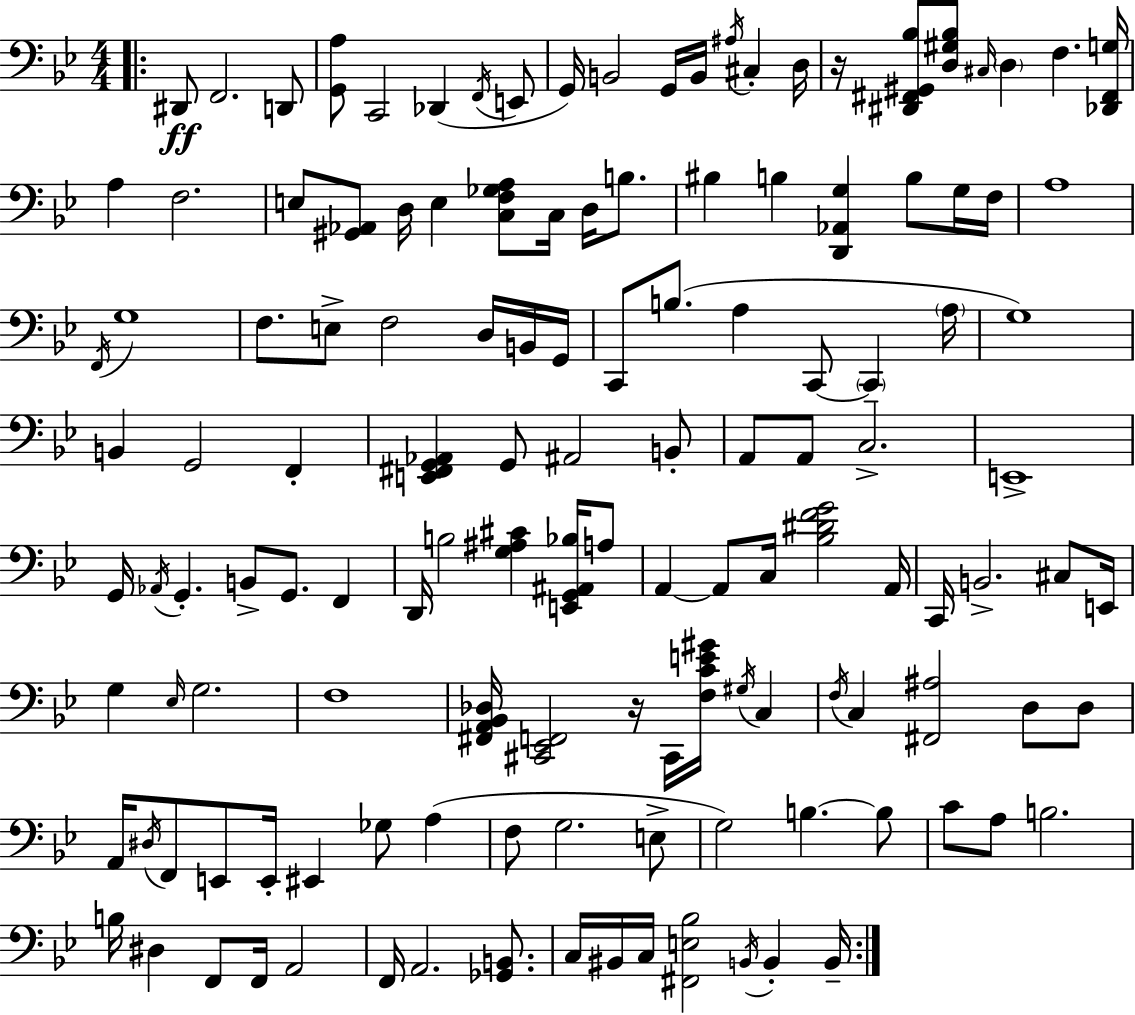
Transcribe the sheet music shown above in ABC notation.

X:1
T:
M:4/4
L:1/8
K:Bb clef=bass
|: !ff!^D,, F,,6 =D,, | [G,,A,] C,,4 (_D,,2 {/F,,/2} =E,, | G,,/2) =B,,4 G,,/2 =B,,/2 {/^A,/2} .^C,2 D,/2 | z/2 [^D,,^F,,^G,,B,] [=D,^G,B,] {^C,/2} =D,2 =F,3 [_D,,^F,,=G,]/2 |
A,2 F,6 | =E, [^G,,_A,,] D,/2 =E,2 [C,F,_G,=A,] C,/2 D,/2 =B,3/2 | ^B,2 =B,2 [D,,_A,,G,]2 =B, G,/2 F,/2 | A,8 |
{/F,,/2} G,8 | F,3/2 !accent!=E, F,4 D,/2 =B,,/2 G,,/2 | C,, (=B,3/2 A,2 C,,- !tenuto!C,,2 A,/2 | G,8) |
=B,,2 G,,4 .F,,2 | [=E,,^F,,G,,_A,,]2 G,, ^A,,4 .=B,, | A,, A,, !accent!C,6 | !accent!=E,,8 |
G,,/2 {/_A,,/2} .G,,3 !accent!=B,, G,,3/2 F,,2 | D,,/2 =B,4 [G,^A,^C]2 [=E,,G,,^A,,_B,]/2 =A, | A,,2- A,, C,/2 [B,^DFG]4 A,,/2 | C,,/2 !accent!=B,,6 ^C, =E,,/2 |
G,2 {E,/2} G,6 | F,8 | [^F,,A,,B,,_D,]/2 [^C,,E,,=F,,]4 z/2 ^C,,/2 [=F,=C=E^G]/2 {/^G,/2} =C,2 | {/F,/2} C,2 [^F,,^A,]4 D, D, |
A,,/2 {/^D,/2} F,, =E,, .=E,,/2 ^E,,2 _G, (A,2 | F, G,6 !accent!=E, | G,4) =B,3- =B, | C A, =B,6 |
=B,/2 ^D,2 F,, F,,/2 A,,4 | F,,/2 A,,6 [_G,,=B,,]3/2 | C,/2 ^B,,/2 C,/2 [^F,,=E,_B,]4 {/=B,,/2} .=B,,2 !tenuto!=B,,/2 :|